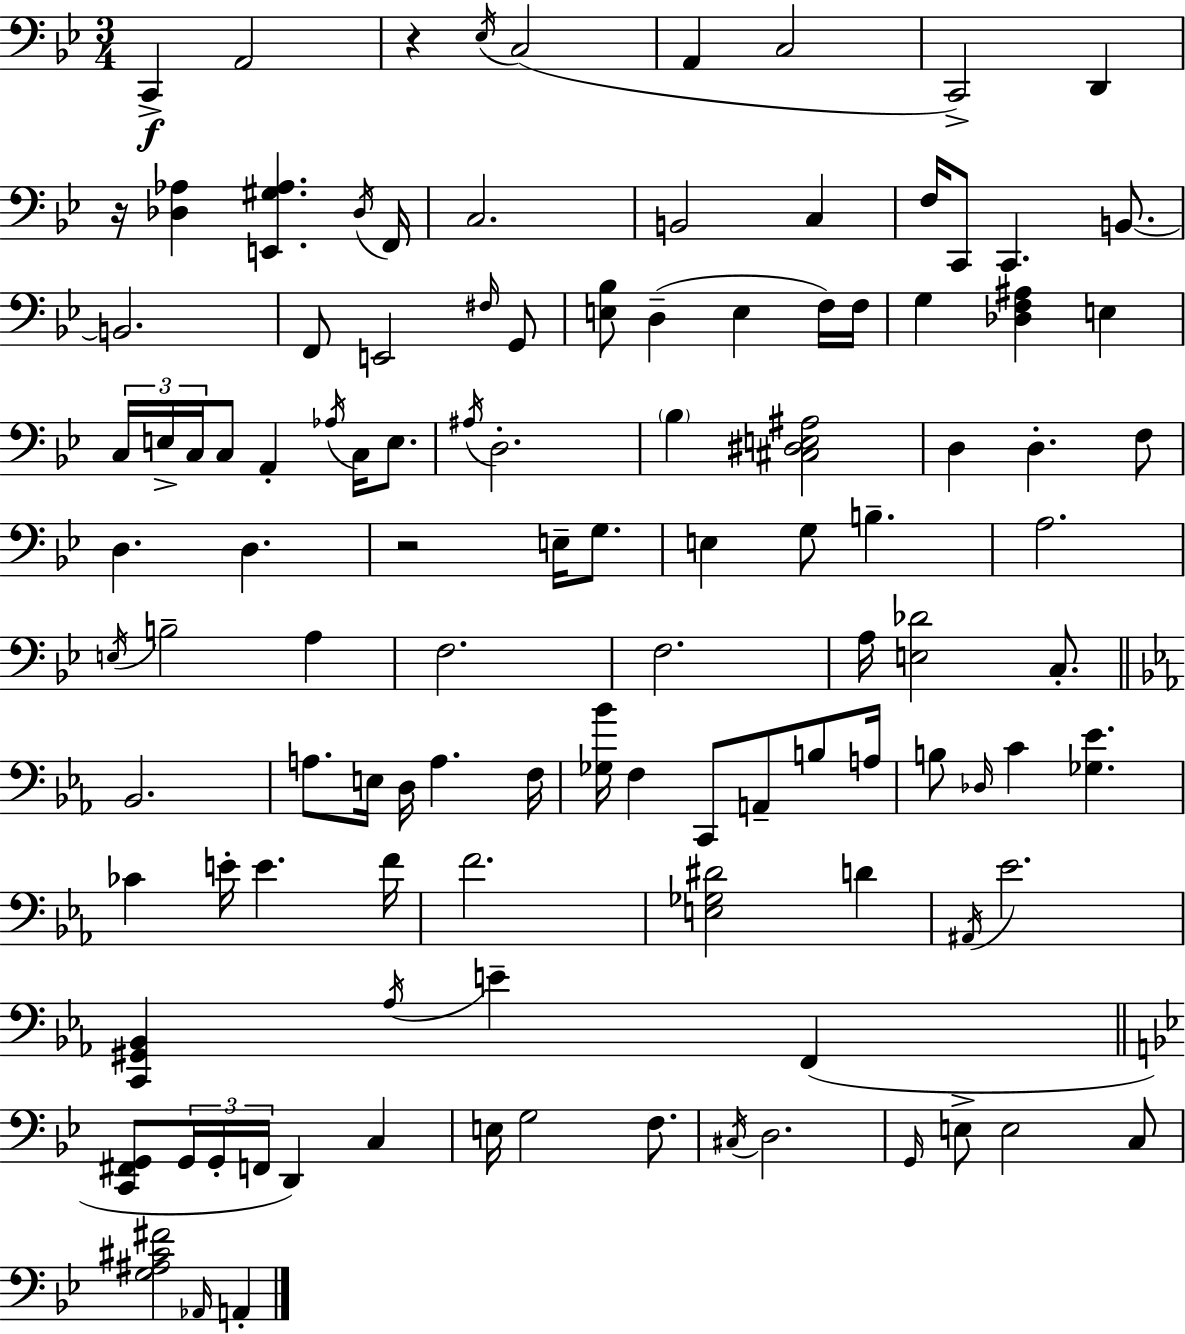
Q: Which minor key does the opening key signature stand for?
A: G minor